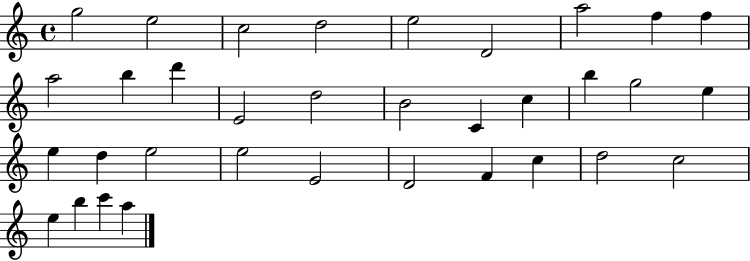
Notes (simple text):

G5/h E5/h C5/h D5/h E5/h D4/h A5/h F5/q F5/q A5/h B5/q D6/q E4/h D5/h B4/h C4/q C5/q B5/q G5/h E5/q E5/q D5/q E5/h E5/h E4/h D4/h F4/q C5/q D5/h C5/h E5/q B5/q C6/q A5/q